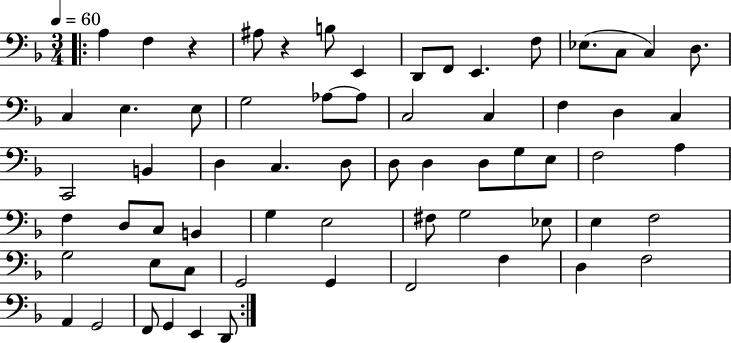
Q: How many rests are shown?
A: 2